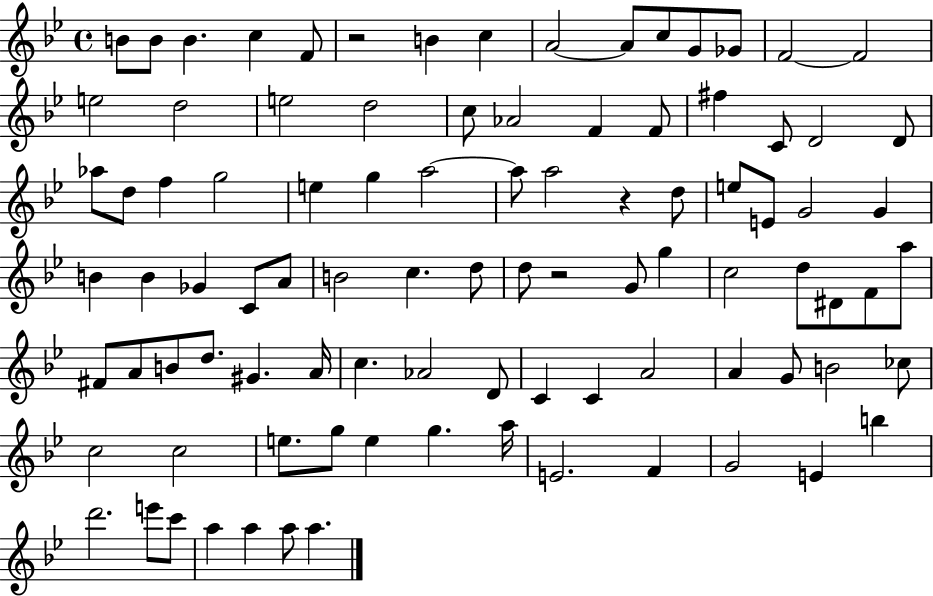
{
  \clef treble
  \time 4/4
  \defaultTimeSignature
  \key bes \major
  b'8 b'8 b'4. c''4 f'8 | r2 b'4 c''4 | a'2~ a'8 c''8 g'8 ges'8 | f'2~ f'2 | \break e''2 d''2 | e''2 d''2 | c''8 aes'2 f'4 f'8 | fis''4 c'8 d'2 d'8 | \break aes''8 d''8 f''4 g''2 | e''4 g''4 a''2~ | a''8 a''2 r4 d''8 | e''8 e'8 g'2 g'4 | \break b'4 b'4 ges'4 c'8 a'8 | b'2 c''4. d''8 | d''8 r2 g'8 g''4 | c''2 d''8 dis'8 f'8 a''8 | \break fis'8 a'8 b'8 d''8. gis'4. a'16 | c''4. aes'2 d'8 | c'4 c'4 a'2 | a'4 g'8 b'2 ces''8 | \break c''2 c''2 | e''8. g''8 e''4 g''4. a''16 | e'2. f'4 | g'2 e'4 b''4 | \break d'''2. e'''8 c'''8 | a''4 a''4 a''8 a''4. | \bar "|."
}